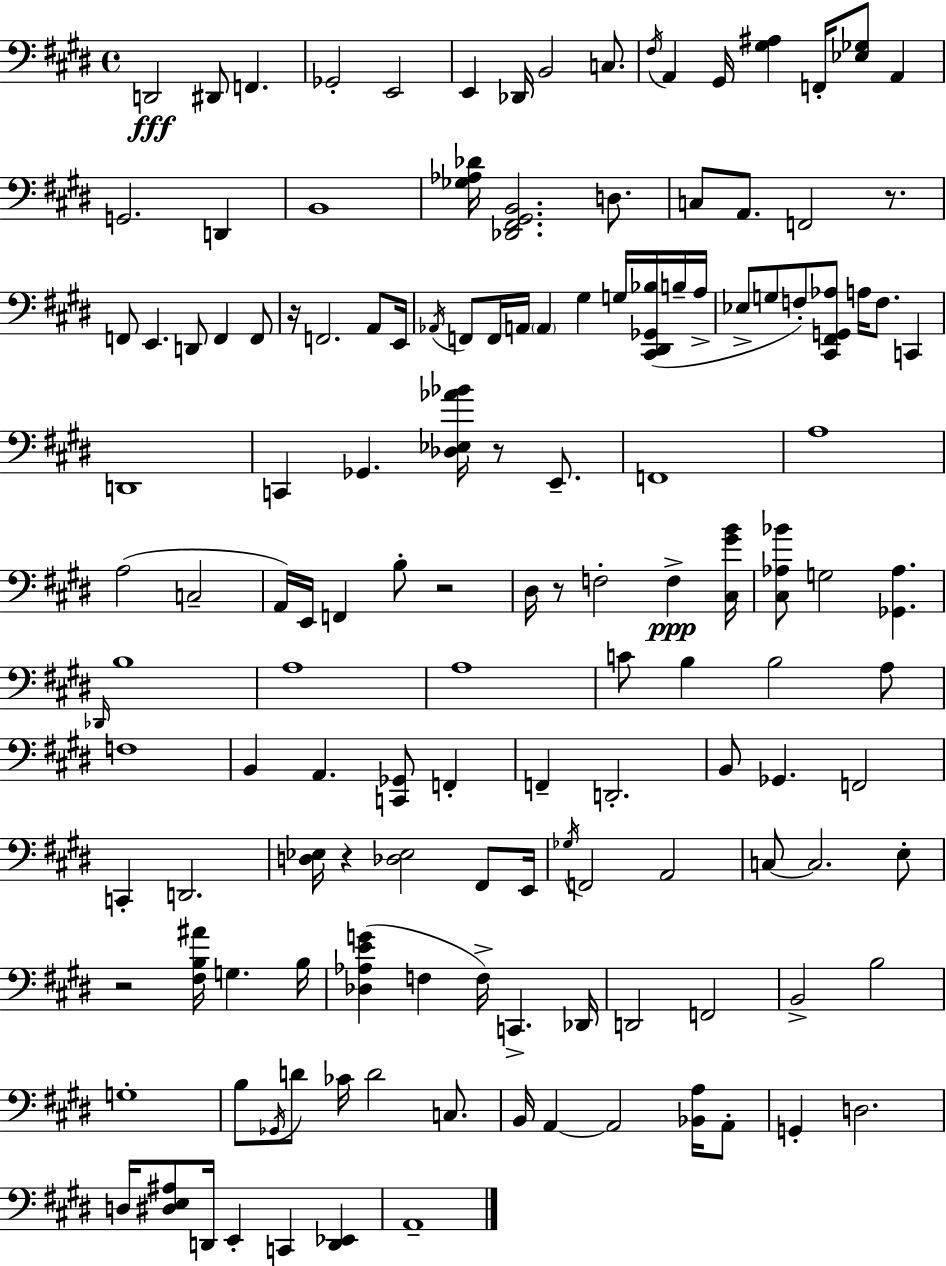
{
  \clef bass
  \time 4/4
  \defaultTimeSignature
  \key e \major
  d,2\fff dis,8 f,4. | ges,2-. e,2 | e,4 des,16 b,2 c8. | \acciaccatura { fis16 } a,4 gis,16 <gis ais>4 f,16-. <ees ges>8 a,4 | \break g,2. d,4 | b,1 | <ges aes des'>16 <des, fis, gis, b,>2. d8. | c8 a,8. f,2 r8. | \break f,8 e,4. d,8 f,4 f,8 | r16 f,2. a,8 e,16 | \acciaccatura { aes,16 } f,8 f,16 a,16 \parenthesize a,4 gis4 g16 <cis, dis, ges, bes>16( b16-- a16-> | ees8-> g8 f8-.) <cis, fis, g, aes>8 a16 f8. c,4 | \break d,1 | c,4 ges,4. <des ees aes' bes'>16 r8 e,8.-- | f,1 | a1 | \break a2( c2-- | a,16) e,16 f,4 b8-. r2 | dis16 r8 f2-. f4->\ppp <cis gis' b'>16 | <cis aes bes'>8 g2 <ges, aes>4. | \break \grace { des,16 } b1 | a1 | a1 | c'8 b4 b2 a8 | \break f1 | b,4 a,4. <c, ges,>8 f,4-. | f,4-- d,2.-. | b,8 ges,4. f,2 | \break c,4-. d,2. | <d ees>16 r4 <des ees>2 fis,8 e,16 | \acciaccatura { ges16 } f,2 a,2 | c8~ c2. e8-. | \break r2 <fis b ais'>16 g4. b16 | <des aes e' g'>4( f4 f16->) c,4.-> des,16 | d,2 f,2 | b,2-> b2 | \break g1-. | b8 \acciaccatura { ges,16 } d'8 ces'16 d'2 c8. | b,16 a,4~ a,2 <bes, a>16 a,8-. | g,4-. d2. | \break d16 <dis e ais>8 d,16 e,4-. c,4 <d, ees,>4 | a,1-- | \bar "|."
}